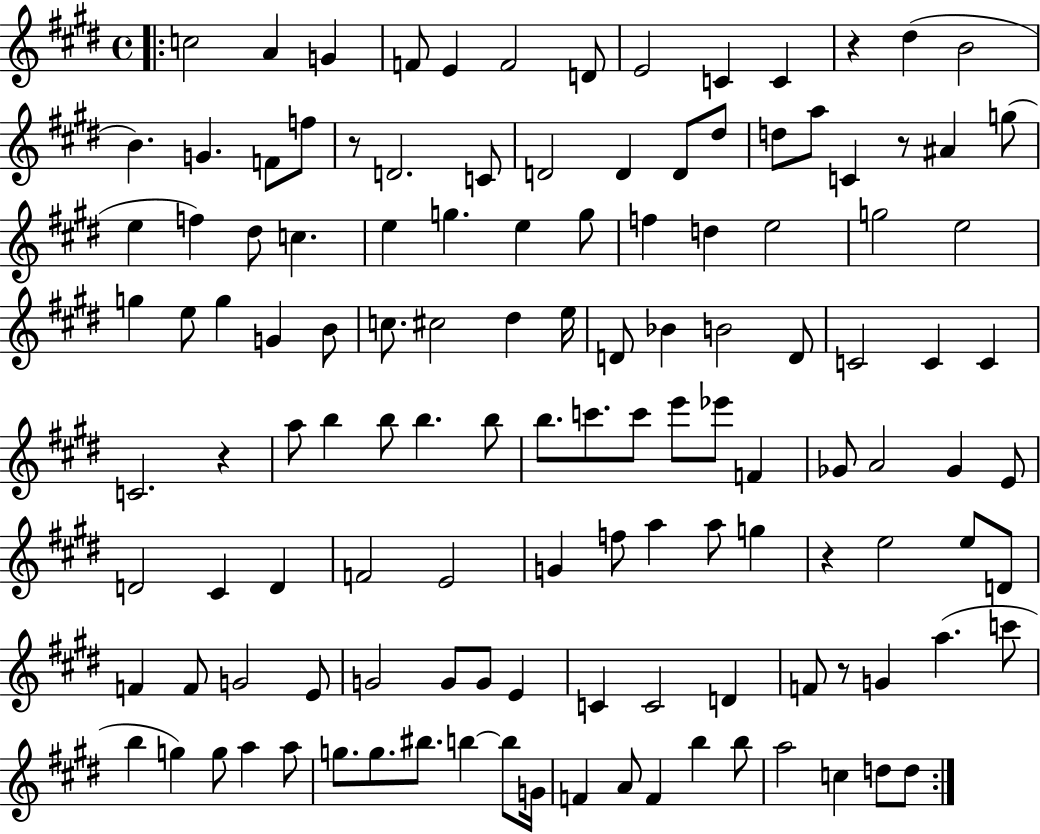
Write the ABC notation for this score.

X:1
T:
M:C
L:1/8
K:E
|: =c4 A2 =G2 | =F E2 =F4 =D | E4 =C2 =C2 | z2 (d2 B4 |
B3) =G3 =F =f | z =D6 =C | =D4 =D2 =D ^d | =d a =C2 z ^A2 (=g |
e2 =f2) d =c3 | e2 =g3 e2 =g | =f2 =d2 e4 | =g4 e4 |
=g2 e =g2 =G2 B | =c3/2 ^c4 d2 e/2 | =D _B2 =B4 =D | =C4 =C2 =C2 |
=C6 z2 | a b2 b b3 b | b3/2 =c'3/2 =c' e' _e' =F2 | _G A4 _G2 E |
=D4 C2 =D2 | =F4 E4 | =G2 =f a2 a =g2 | z2 e4 e =D |
=F2 =F =G4 E | =G4 =G =G E2 | =C2 =C4 =D2 | =F z =G2 (a3 =c' |
b2 =g2) =g a2 a | =g3/2 =g3/2 ^b3/2 =b2- =b =G/2 | =F2 A =F2 b2 b | a4 =c2 =d =d :|